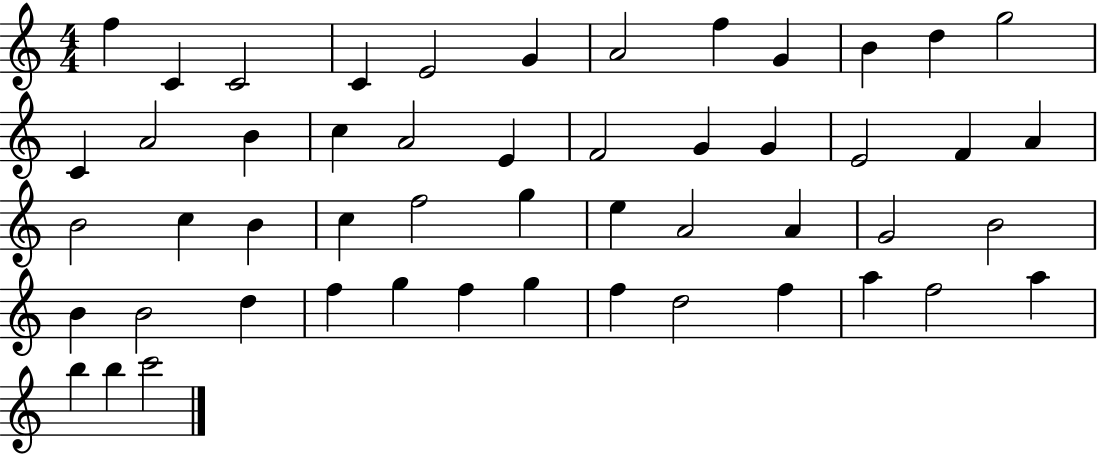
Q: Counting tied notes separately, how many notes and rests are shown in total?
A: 51